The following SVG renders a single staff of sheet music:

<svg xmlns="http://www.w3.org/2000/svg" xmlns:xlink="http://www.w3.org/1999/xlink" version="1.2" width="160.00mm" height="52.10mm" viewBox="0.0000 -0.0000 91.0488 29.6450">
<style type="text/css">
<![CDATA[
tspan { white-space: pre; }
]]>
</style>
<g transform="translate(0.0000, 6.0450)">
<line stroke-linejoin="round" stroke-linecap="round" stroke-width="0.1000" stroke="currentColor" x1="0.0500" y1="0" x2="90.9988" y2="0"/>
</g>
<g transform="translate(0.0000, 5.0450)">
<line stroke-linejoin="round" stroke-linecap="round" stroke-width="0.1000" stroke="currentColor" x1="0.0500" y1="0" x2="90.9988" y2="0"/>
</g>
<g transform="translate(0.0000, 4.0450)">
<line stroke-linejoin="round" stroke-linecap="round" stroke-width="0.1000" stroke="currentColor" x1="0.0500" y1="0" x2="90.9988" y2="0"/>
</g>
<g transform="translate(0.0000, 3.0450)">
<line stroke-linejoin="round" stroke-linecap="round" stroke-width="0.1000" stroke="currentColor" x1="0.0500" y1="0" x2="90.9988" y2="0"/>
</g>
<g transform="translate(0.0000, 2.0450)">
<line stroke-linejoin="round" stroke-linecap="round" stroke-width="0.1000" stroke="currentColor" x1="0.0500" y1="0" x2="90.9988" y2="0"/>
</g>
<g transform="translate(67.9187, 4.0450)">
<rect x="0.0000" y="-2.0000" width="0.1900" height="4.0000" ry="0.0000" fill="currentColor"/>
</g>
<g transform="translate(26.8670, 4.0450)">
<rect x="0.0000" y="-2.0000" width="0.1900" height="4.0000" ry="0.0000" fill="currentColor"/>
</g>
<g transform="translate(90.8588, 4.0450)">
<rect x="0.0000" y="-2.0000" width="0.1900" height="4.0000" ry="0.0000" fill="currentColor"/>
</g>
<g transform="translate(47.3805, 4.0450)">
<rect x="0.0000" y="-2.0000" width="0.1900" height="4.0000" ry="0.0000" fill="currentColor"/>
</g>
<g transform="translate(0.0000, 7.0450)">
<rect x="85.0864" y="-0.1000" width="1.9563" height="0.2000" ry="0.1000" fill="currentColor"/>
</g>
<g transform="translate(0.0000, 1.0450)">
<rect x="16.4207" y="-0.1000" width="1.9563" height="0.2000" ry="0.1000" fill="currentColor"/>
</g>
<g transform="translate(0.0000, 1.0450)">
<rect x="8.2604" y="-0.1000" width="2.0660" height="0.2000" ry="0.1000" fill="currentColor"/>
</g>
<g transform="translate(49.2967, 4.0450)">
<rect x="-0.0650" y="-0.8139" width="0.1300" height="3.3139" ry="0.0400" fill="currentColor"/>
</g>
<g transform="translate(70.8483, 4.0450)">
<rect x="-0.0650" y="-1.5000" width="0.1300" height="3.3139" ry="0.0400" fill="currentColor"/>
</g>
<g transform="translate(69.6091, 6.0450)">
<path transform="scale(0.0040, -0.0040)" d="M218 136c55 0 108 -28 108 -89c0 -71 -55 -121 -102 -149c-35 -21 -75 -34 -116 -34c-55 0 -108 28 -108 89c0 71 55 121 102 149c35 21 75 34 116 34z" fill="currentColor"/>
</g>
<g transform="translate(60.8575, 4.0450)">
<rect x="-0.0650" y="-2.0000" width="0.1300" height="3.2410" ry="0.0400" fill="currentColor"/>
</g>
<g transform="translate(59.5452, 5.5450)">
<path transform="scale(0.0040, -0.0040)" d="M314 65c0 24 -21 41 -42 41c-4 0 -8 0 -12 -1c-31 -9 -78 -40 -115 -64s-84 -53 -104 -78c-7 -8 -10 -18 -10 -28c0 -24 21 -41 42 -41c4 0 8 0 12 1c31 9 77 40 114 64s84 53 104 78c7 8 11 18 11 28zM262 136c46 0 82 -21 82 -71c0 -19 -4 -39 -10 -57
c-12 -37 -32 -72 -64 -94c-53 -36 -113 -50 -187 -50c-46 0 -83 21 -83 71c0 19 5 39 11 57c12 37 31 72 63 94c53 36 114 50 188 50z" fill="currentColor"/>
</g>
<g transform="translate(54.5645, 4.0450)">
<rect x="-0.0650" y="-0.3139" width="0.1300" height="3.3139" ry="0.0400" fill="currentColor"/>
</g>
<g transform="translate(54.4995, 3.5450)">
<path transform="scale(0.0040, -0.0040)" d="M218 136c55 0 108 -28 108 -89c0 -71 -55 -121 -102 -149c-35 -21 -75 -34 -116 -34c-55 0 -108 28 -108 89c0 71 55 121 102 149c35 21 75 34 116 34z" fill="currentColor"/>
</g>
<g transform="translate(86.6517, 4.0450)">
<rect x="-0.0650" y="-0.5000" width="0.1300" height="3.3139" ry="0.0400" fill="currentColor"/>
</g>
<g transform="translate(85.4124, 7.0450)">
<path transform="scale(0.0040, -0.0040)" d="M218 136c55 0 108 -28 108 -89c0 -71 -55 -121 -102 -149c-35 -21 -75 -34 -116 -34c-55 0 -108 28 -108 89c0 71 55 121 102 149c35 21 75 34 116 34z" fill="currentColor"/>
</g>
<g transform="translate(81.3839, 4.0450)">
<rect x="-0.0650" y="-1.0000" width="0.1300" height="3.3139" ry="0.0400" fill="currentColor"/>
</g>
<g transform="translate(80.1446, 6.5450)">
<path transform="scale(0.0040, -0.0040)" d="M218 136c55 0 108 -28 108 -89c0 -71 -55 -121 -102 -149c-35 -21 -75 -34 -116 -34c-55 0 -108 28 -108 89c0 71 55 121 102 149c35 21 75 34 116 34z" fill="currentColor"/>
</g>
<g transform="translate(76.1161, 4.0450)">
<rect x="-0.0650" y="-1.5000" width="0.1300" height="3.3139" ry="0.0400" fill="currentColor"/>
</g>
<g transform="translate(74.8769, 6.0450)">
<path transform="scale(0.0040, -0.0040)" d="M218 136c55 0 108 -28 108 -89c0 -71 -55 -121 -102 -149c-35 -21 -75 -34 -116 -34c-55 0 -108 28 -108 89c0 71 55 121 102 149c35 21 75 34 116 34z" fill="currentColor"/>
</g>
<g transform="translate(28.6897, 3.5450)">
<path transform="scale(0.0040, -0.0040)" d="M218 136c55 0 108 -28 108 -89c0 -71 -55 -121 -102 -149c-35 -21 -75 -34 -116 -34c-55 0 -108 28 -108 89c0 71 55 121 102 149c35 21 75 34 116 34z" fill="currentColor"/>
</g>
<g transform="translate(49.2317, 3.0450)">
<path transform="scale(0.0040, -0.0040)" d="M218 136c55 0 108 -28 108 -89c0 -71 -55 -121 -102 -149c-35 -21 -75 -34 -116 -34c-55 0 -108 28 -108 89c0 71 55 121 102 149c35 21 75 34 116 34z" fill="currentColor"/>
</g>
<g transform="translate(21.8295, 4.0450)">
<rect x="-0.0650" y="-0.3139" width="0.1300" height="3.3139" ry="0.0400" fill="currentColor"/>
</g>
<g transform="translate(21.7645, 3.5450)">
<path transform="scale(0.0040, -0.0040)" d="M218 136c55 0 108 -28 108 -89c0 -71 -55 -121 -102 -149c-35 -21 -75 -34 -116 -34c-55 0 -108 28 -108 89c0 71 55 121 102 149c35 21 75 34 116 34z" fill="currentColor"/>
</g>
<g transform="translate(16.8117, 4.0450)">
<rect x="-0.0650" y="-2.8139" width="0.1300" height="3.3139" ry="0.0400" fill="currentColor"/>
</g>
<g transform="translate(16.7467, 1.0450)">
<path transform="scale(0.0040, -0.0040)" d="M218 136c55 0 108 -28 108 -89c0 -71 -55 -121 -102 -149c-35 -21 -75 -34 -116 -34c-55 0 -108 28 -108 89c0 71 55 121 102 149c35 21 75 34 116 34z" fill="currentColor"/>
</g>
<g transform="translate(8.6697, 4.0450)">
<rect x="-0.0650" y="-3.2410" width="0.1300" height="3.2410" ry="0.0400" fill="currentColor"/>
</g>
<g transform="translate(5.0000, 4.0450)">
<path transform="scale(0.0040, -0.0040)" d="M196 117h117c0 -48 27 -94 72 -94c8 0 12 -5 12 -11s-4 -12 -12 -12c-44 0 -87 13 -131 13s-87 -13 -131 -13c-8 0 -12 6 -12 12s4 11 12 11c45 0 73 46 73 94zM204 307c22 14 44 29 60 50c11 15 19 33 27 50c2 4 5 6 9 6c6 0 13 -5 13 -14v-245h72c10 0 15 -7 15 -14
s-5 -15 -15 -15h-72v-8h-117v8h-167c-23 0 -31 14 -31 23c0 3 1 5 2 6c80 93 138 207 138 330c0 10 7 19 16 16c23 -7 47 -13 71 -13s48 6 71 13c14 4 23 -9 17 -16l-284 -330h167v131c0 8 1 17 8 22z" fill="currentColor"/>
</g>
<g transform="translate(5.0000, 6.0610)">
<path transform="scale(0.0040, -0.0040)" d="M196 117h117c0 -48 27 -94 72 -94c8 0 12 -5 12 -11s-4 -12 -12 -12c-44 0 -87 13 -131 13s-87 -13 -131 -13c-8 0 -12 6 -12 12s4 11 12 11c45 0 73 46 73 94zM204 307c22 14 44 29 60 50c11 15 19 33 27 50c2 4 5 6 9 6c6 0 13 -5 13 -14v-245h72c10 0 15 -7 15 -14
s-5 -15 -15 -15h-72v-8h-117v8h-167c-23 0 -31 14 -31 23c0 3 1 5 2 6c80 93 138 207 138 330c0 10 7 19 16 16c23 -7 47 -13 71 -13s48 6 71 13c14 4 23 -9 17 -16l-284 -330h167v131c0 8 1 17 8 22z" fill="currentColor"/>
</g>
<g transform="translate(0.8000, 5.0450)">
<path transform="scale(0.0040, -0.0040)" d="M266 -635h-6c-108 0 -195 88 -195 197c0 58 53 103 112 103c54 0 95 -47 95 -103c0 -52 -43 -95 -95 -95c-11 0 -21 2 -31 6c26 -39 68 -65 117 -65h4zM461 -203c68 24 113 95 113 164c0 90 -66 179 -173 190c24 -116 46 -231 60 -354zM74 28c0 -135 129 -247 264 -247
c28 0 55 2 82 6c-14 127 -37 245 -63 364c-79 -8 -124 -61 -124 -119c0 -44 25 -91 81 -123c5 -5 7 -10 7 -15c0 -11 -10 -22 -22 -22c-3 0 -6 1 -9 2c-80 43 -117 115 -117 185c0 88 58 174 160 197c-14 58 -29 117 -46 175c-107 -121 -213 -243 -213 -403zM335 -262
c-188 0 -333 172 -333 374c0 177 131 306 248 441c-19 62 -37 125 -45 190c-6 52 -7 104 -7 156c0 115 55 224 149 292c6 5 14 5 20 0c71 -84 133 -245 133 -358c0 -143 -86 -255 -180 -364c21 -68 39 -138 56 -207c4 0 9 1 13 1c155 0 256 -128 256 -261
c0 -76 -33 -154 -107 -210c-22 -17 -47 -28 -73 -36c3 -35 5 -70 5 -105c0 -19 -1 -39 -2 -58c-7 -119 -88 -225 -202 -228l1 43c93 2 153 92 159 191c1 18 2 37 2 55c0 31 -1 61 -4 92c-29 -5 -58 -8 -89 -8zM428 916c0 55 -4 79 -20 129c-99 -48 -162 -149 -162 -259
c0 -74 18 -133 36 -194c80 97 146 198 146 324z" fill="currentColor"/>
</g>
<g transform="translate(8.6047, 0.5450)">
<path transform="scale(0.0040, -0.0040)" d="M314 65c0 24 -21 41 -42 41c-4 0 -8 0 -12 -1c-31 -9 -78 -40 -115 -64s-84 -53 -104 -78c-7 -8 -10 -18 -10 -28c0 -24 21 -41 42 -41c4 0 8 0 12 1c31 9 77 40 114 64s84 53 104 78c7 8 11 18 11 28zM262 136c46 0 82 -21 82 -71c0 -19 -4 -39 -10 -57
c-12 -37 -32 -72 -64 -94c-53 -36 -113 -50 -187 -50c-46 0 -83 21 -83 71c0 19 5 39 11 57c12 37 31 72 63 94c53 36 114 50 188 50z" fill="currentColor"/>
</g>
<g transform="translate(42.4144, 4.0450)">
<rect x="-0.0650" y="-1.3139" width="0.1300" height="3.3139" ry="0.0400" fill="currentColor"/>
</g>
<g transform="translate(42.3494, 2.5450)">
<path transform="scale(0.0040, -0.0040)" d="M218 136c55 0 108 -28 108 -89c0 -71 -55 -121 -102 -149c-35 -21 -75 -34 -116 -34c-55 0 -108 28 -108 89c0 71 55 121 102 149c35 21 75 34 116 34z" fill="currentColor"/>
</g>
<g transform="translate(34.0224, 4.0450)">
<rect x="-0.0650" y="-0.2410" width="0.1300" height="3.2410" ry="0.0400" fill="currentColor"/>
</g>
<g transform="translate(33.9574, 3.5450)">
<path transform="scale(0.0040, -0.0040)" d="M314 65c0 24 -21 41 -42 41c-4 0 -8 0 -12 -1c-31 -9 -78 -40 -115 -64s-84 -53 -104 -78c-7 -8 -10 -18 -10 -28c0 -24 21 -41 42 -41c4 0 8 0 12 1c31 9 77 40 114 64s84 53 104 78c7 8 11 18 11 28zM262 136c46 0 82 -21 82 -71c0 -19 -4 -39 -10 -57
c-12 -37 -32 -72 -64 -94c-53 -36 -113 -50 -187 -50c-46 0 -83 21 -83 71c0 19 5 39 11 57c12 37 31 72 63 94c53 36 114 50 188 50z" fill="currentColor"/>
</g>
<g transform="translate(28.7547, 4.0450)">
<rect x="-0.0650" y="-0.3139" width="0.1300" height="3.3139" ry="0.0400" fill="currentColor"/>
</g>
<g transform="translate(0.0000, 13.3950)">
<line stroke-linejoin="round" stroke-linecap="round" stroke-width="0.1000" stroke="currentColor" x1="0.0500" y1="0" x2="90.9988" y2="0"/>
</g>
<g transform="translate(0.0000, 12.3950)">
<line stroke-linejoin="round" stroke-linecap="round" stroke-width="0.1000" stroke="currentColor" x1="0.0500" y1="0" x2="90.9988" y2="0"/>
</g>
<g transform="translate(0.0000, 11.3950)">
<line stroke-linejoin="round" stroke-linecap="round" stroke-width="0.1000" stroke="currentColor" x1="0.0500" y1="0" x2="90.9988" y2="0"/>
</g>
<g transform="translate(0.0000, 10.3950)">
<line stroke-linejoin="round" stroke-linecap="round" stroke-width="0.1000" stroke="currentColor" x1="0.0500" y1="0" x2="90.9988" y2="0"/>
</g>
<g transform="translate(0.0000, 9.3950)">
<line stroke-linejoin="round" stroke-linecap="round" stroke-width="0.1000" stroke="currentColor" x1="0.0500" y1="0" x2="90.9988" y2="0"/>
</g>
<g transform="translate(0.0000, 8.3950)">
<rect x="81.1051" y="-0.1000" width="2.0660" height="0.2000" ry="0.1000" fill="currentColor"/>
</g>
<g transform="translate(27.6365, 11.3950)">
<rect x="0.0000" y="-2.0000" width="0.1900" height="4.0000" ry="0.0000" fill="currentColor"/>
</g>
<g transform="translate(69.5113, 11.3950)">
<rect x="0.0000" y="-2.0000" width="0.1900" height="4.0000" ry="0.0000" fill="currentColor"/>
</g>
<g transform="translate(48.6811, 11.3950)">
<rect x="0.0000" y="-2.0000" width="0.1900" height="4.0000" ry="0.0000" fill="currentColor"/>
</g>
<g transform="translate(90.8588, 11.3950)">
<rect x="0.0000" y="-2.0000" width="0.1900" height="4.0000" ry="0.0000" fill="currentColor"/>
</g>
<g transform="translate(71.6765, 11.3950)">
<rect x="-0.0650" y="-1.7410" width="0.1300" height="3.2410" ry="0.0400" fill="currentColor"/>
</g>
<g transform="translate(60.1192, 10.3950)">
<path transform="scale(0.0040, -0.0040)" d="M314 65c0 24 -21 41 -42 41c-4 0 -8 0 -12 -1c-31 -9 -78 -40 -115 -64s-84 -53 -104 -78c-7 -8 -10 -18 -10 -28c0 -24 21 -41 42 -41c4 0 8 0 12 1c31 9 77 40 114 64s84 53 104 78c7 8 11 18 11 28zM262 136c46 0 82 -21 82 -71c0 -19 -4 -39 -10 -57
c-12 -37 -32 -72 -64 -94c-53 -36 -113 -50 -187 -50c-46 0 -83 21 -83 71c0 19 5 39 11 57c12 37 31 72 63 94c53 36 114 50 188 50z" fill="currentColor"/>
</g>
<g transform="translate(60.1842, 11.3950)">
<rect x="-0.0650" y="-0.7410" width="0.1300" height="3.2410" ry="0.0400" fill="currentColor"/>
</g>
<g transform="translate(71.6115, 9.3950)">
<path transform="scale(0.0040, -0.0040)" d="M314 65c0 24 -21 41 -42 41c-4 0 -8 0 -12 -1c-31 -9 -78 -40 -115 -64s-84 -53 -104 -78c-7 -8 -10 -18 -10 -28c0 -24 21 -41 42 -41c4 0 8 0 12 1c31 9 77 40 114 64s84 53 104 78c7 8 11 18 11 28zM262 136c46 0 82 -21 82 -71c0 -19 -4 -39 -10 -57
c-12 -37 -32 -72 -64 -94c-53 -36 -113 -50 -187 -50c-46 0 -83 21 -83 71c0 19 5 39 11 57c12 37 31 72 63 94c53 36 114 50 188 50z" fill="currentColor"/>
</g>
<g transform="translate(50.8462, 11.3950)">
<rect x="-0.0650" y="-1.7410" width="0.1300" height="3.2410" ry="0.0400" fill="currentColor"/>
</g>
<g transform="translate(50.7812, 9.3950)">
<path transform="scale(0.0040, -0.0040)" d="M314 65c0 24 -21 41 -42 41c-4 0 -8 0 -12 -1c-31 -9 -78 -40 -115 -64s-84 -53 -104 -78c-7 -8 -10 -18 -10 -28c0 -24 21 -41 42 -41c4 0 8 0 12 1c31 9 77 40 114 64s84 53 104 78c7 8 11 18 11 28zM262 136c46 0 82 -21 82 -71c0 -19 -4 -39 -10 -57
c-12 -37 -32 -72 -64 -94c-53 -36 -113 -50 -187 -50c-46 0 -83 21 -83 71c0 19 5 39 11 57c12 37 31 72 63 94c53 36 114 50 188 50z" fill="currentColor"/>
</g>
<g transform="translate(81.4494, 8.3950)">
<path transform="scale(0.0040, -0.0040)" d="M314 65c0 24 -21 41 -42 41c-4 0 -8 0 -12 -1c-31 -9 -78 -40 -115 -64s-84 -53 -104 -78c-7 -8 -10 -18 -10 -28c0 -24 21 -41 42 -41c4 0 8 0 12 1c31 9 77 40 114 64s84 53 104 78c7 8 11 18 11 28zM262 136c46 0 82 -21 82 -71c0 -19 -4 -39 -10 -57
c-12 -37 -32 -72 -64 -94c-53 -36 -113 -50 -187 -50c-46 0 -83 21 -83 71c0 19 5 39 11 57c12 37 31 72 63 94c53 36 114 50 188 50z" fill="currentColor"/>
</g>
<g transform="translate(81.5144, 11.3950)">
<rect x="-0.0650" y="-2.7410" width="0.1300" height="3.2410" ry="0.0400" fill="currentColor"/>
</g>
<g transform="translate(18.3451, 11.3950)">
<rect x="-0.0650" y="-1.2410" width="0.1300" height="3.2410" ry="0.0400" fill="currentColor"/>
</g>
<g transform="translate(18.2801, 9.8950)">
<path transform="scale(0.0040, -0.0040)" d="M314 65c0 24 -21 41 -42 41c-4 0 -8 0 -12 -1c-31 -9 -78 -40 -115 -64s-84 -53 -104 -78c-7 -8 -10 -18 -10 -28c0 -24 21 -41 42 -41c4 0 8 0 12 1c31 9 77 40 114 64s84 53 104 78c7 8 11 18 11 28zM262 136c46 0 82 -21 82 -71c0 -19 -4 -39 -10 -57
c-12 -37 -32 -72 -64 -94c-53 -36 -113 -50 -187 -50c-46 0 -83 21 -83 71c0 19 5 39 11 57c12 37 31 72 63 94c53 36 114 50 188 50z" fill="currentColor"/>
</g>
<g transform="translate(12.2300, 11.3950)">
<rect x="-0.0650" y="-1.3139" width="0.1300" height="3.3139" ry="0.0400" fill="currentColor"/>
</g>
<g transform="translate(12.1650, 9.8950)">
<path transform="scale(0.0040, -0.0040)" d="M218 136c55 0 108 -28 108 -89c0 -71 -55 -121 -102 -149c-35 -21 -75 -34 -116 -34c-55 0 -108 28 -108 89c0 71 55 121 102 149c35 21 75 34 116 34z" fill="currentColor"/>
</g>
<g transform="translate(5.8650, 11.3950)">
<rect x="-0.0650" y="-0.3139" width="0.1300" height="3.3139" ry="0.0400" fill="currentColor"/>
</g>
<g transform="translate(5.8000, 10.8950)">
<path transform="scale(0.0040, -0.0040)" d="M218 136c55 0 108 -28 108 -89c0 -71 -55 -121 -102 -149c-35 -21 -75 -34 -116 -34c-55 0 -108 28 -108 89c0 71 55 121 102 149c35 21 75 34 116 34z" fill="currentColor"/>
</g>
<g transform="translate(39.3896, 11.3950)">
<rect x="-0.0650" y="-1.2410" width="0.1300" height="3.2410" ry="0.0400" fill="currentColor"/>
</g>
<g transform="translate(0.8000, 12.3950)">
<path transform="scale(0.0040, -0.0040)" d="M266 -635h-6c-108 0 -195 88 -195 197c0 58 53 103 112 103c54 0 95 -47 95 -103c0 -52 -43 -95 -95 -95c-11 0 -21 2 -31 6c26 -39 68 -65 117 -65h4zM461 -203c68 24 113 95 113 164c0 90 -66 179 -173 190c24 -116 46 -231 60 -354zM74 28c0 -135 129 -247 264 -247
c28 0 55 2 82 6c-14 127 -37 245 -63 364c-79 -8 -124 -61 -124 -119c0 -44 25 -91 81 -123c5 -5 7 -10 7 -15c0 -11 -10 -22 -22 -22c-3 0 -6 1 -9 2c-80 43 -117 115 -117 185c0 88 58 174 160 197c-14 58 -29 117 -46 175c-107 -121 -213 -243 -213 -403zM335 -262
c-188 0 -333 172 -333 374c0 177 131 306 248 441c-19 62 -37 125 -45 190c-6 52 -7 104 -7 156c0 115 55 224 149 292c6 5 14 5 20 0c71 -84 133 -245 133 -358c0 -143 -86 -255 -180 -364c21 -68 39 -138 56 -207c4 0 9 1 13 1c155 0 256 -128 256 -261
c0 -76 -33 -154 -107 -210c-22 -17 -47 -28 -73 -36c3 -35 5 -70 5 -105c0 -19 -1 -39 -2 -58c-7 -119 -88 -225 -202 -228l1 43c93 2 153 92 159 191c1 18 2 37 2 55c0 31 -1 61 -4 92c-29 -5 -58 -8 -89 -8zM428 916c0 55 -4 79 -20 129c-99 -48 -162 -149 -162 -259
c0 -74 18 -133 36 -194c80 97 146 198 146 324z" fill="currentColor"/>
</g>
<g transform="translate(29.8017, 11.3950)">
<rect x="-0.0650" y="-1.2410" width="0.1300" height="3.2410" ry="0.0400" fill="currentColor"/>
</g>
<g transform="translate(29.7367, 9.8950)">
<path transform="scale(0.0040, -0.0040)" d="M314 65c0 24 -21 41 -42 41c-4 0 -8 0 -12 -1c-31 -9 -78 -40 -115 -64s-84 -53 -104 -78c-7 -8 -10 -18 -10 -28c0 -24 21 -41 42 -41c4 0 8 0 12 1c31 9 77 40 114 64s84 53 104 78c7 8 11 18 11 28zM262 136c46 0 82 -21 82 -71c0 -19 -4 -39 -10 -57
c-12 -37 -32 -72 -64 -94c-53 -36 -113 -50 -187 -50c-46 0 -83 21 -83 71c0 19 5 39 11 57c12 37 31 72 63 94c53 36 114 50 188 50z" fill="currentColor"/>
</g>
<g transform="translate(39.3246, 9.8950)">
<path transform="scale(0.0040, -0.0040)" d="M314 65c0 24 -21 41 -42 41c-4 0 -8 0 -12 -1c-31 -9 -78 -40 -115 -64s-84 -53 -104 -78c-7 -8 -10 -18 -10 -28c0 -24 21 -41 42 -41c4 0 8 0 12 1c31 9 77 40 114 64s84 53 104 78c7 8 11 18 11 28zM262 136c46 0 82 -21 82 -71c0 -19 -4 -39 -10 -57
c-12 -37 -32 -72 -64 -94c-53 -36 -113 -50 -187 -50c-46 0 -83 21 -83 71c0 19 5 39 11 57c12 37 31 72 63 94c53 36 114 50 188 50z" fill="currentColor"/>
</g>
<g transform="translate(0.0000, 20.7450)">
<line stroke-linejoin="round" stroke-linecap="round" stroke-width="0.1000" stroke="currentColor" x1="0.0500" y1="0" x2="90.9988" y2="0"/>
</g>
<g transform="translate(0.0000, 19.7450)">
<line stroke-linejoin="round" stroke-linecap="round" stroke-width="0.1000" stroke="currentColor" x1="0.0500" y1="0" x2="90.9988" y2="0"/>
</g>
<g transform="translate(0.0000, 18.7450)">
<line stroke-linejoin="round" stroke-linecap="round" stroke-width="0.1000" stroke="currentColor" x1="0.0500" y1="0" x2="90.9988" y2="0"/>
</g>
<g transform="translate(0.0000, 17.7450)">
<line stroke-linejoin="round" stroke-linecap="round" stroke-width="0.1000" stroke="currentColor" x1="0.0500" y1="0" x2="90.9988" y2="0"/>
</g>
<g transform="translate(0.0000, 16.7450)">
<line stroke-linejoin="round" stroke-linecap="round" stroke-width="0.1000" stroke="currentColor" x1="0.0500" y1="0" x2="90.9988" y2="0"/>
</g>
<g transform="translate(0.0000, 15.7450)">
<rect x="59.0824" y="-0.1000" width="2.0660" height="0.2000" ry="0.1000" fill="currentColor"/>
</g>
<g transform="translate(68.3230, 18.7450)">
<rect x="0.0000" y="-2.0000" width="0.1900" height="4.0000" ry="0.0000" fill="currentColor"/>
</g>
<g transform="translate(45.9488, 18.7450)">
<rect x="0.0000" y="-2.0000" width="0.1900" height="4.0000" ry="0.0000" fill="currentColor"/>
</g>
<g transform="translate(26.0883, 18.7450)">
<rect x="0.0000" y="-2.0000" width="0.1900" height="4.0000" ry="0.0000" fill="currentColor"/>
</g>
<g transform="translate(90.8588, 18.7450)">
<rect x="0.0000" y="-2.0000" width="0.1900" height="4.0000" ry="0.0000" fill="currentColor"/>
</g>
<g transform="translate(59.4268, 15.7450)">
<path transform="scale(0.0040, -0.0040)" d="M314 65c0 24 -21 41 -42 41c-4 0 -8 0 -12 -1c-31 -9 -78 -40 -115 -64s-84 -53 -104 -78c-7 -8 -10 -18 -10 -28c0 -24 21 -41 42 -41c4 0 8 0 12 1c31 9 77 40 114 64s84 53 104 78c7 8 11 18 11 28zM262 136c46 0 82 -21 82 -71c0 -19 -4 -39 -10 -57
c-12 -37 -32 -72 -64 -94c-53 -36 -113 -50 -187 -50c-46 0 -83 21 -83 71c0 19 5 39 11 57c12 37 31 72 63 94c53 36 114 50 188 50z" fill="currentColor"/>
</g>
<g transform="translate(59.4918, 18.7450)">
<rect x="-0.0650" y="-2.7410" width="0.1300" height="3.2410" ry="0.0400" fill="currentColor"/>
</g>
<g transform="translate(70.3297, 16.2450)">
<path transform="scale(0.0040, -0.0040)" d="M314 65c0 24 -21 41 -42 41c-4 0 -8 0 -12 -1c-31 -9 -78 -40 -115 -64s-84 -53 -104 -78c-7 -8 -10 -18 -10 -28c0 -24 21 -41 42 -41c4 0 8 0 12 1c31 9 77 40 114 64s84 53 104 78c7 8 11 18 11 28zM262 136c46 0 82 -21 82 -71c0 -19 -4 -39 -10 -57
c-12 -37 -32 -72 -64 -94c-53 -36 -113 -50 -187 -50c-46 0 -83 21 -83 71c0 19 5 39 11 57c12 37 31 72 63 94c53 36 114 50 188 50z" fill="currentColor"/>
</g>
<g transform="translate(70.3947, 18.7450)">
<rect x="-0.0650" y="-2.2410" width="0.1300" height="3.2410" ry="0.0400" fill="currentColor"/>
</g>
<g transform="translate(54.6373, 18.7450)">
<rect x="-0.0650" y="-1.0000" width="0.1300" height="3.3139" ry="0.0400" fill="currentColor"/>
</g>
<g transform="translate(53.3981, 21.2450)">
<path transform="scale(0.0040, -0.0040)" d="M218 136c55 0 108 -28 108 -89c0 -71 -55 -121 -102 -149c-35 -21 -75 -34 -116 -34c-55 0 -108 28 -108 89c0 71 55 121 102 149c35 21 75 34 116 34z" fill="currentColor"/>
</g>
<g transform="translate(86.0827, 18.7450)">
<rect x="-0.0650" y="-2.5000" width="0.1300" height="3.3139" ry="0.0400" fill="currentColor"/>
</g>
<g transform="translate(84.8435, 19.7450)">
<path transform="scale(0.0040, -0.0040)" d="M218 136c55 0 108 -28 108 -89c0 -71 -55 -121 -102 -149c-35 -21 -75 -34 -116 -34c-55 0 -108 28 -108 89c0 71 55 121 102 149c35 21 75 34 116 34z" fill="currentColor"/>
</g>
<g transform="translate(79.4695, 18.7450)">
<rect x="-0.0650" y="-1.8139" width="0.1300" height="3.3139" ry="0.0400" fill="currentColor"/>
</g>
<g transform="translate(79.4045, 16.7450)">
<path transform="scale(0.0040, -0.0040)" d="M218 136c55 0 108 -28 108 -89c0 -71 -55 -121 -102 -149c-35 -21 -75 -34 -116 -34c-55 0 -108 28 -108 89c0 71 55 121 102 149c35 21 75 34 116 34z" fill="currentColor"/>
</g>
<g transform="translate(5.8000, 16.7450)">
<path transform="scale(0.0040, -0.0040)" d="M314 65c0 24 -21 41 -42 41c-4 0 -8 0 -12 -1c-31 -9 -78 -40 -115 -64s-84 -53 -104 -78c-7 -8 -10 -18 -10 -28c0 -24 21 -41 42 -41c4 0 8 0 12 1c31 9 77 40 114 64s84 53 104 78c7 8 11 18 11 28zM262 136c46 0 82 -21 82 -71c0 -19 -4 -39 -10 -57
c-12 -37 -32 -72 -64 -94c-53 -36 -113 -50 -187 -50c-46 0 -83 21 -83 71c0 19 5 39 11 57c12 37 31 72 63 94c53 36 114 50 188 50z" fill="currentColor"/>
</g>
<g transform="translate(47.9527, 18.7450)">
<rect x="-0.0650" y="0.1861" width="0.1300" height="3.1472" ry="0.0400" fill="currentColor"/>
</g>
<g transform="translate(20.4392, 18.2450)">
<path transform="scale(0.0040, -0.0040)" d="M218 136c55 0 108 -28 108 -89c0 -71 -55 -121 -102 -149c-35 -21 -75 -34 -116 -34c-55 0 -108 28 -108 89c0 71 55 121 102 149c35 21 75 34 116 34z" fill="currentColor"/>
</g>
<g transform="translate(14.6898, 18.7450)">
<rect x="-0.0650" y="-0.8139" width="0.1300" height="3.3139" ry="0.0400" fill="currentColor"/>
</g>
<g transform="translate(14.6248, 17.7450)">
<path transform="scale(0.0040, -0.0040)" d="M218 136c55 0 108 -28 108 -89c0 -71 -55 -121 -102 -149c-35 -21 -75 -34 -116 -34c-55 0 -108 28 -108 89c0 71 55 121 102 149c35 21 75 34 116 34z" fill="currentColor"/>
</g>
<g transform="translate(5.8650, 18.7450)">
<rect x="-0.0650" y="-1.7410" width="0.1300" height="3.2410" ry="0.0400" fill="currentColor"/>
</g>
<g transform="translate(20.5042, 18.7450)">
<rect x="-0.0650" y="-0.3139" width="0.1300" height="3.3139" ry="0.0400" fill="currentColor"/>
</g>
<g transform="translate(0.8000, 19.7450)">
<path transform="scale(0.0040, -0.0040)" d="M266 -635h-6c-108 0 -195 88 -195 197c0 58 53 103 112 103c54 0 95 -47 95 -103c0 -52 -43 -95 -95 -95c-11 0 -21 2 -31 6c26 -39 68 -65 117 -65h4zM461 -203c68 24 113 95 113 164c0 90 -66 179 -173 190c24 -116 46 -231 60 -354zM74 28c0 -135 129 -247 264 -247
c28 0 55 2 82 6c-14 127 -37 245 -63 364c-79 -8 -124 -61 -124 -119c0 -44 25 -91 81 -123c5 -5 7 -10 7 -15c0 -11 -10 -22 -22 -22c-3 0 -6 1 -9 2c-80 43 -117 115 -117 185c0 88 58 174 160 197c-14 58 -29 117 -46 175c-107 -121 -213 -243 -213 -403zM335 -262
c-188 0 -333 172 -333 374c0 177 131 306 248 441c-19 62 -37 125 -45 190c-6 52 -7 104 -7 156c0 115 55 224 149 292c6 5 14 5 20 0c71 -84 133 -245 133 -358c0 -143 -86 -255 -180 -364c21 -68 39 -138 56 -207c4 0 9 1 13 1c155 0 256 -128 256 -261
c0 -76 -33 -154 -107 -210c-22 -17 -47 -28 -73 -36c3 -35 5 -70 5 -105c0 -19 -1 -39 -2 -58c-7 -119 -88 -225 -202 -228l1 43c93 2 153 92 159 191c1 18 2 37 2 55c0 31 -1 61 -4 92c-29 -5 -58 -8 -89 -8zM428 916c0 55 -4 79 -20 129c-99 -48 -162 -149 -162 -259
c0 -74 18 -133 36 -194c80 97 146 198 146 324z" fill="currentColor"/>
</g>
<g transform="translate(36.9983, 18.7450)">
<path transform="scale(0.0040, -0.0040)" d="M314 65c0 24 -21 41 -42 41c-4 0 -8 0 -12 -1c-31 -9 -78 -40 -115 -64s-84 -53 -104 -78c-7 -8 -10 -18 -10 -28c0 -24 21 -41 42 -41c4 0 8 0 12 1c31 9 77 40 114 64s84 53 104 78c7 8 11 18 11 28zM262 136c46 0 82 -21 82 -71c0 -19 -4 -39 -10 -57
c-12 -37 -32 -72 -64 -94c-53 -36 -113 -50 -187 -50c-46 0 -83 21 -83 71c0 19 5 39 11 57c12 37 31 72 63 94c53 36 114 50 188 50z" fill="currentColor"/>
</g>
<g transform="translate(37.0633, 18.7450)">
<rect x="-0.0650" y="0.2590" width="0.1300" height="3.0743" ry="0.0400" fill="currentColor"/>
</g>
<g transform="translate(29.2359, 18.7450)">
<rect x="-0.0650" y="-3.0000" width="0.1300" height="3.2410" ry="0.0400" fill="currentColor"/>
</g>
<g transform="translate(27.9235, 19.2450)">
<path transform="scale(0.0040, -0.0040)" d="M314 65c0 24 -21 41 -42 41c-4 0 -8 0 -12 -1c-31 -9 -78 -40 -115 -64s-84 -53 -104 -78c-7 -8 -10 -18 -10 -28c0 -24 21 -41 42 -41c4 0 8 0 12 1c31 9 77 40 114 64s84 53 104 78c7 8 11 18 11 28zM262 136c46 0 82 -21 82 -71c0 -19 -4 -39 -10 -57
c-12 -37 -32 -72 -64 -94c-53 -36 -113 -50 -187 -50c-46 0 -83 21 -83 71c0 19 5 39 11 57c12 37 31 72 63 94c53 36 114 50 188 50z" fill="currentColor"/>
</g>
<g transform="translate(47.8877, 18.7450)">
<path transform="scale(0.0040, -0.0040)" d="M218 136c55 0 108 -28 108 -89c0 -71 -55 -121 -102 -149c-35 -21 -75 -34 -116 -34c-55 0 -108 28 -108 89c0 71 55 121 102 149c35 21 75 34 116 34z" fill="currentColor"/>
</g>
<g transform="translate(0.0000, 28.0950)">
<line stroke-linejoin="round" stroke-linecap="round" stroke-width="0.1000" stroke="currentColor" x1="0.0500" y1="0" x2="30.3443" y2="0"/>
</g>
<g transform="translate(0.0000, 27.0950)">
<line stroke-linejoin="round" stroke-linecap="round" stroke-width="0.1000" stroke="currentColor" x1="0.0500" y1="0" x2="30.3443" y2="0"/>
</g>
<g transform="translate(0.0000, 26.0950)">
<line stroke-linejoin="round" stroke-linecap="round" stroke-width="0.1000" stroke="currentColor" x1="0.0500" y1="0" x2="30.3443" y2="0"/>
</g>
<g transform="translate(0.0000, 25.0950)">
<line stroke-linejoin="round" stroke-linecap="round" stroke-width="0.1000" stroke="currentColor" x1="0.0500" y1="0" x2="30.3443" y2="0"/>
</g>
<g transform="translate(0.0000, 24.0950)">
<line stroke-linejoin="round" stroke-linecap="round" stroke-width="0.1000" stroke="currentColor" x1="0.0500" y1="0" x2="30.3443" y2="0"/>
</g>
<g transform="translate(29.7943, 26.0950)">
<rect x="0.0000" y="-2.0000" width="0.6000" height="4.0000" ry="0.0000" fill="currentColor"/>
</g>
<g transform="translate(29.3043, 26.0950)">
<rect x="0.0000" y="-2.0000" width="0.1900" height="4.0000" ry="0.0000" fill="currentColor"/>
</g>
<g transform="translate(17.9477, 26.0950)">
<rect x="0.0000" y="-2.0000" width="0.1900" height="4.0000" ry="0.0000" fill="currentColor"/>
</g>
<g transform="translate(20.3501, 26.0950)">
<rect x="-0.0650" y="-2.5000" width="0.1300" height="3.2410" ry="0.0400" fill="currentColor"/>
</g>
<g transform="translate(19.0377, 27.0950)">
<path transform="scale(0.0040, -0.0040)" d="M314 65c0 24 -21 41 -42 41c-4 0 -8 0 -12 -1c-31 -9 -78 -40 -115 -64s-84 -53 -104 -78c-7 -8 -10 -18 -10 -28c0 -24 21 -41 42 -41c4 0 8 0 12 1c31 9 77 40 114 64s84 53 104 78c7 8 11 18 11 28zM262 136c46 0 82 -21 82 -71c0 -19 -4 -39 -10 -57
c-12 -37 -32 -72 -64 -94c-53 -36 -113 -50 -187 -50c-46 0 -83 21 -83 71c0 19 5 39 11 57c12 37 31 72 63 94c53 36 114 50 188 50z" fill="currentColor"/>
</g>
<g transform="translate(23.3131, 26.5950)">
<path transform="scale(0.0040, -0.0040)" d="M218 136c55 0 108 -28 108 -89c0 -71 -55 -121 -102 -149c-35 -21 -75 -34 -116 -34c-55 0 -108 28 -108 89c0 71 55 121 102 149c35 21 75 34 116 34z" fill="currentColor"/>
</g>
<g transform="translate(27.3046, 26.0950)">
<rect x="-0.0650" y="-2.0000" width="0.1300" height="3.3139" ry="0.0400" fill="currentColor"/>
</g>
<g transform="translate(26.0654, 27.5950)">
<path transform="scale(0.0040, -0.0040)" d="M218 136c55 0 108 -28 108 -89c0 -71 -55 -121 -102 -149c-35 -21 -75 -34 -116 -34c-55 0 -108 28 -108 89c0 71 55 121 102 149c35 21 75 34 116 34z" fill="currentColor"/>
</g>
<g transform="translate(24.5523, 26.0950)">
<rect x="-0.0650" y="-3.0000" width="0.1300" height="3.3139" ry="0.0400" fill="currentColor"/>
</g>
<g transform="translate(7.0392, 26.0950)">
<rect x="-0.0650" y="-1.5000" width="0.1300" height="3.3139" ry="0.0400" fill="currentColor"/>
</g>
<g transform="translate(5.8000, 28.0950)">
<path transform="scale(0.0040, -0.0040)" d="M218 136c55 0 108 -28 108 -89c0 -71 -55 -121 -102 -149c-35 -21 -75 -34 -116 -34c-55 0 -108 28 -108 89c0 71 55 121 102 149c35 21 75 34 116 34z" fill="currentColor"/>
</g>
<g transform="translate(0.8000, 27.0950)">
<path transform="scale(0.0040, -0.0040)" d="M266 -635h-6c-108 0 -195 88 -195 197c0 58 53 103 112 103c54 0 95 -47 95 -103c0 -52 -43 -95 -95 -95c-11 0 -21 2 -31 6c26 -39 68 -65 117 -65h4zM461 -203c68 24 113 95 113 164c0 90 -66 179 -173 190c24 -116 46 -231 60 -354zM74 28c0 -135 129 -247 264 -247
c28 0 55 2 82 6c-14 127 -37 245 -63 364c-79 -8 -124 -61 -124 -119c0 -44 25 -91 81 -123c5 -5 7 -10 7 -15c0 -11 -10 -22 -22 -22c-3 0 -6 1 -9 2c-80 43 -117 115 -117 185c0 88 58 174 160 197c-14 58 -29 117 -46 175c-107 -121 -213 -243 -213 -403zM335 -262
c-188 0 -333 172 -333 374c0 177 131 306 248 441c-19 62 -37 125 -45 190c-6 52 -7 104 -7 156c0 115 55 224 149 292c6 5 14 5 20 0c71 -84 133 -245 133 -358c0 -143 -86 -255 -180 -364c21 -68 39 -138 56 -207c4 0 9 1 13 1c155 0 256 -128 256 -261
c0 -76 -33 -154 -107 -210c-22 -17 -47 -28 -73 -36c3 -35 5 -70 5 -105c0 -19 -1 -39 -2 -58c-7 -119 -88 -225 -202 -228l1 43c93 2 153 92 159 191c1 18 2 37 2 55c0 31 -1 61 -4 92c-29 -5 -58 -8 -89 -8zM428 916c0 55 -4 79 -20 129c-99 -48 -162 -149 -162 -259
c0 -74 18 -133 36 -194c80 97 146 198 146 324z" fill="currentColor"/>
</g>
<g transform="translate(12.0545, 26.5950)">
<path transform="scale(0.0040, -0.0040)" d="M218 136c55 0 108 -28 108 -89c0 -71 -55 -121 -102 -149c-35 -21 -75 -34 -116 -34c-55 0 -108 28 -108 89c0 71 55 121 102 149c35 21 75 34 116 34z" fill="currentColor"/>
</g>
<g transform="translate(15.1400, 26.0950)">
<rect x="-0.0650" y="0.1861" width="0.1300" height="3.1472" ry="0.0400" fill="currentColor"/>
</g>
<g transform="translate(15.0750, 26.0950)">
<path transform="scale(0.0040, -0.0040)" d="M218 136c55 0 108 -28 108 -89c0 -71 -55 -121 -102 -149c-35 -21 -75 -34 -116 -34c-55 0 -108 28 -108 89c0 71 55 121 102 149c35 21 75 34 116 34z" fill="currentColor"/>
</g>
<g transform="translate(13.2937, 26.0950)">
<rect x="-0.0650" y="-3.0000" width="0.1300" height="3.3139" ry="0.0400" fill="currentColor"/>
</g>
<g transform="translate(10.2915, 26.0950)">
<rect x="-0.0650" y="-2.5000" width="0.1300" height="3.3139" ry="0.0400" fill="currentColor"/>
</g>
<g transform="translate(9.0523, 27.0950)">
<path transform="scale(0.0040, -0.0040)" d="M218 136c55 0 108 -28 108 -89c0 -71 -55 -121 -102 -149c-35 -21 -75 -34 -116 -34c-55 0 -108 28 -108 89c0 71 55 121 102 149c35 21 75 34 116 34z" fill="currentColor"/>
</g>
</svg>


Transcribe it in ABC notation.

X:1
T:
M:4/4
L:1/8
K:C
b4 a2 c2 | c2 c4 e2 | d2 c2 F4 | E2 E2 D2 C2 |
c2 e2 e4 | e4 e4 | f4 d4 | f4 a4 |
f4 d2 c2 | A4 B4 | B2 D2 a4 | g4 f2 G2 |
E2 G2 A2 B2 | G4 A2 F2 |]